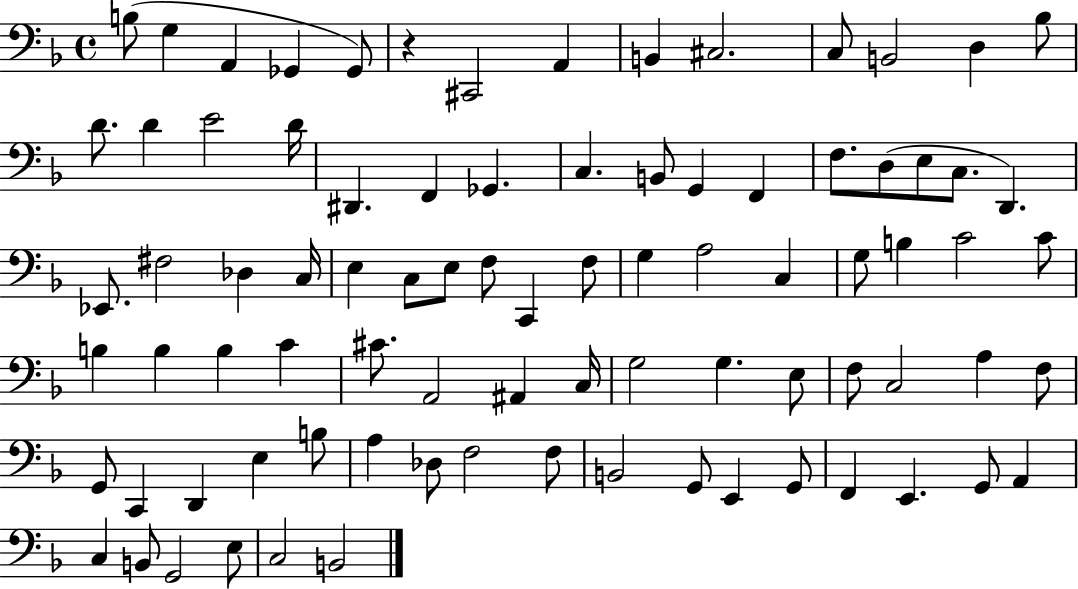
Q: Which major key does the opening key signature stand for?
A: F major